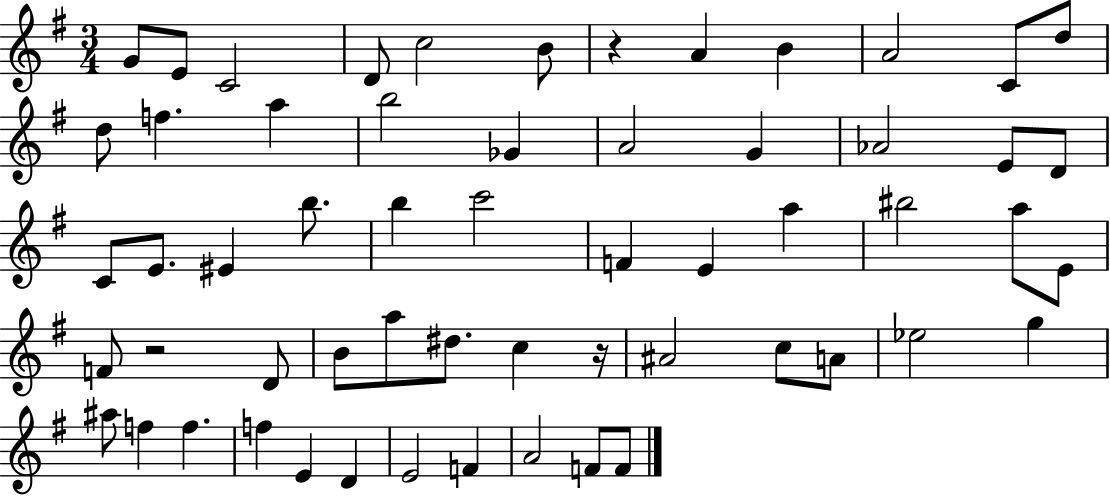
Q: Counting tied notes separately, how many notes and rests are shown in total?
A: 58